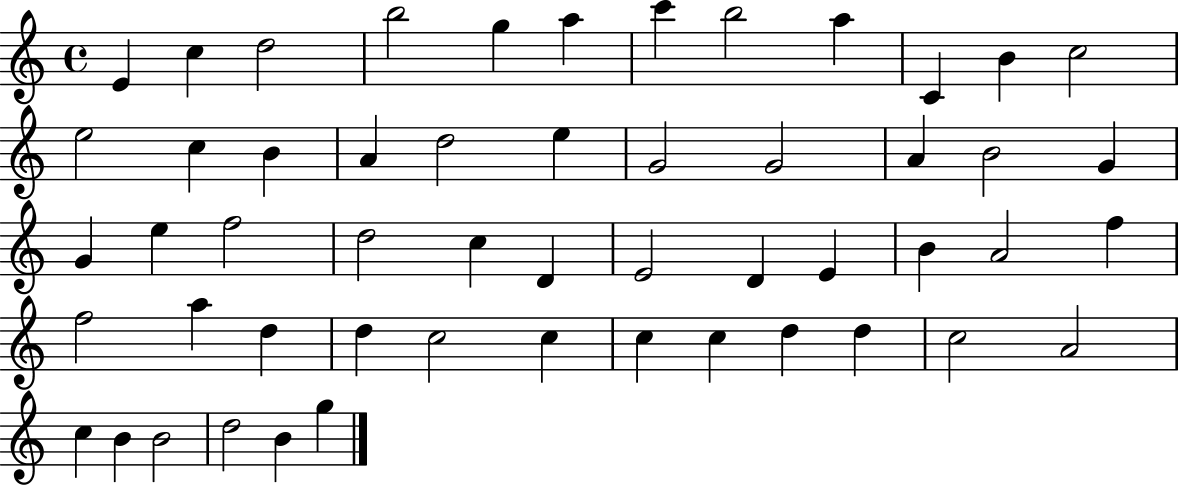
E4/q C5/q D5/h B5/h G5/q A5/q C6/q B5/h A5/q C4/q B4/q C5/h E5/h C5/q B4/q A4/q D5/h E5/q G4/h G4/h A4/q B4/h G4/q G4/q E5/q F5/h D5/h C5/q D4/q E4/h D4/q E4/q B4/q A4/h F5/q F5/h A5/q D5/q D5/q C5/h C5/q C5/q C5/q D5/q D5/q C5/h A4/h C5/q B4/q B4/h D5/h B4/q G5/q